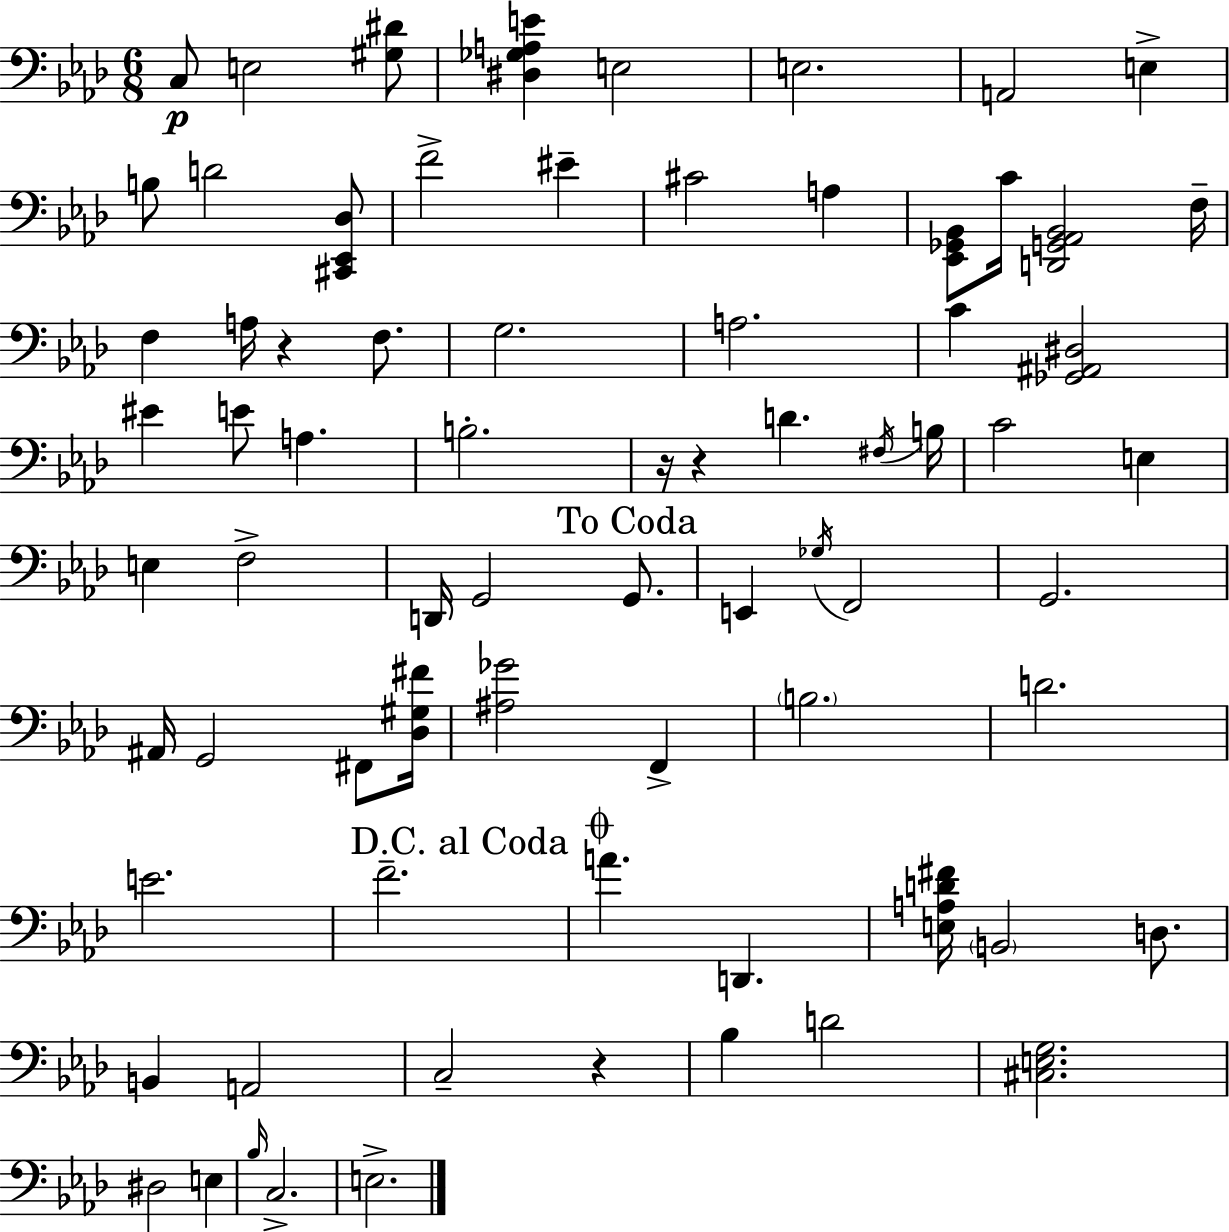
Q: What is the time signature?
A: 6/8